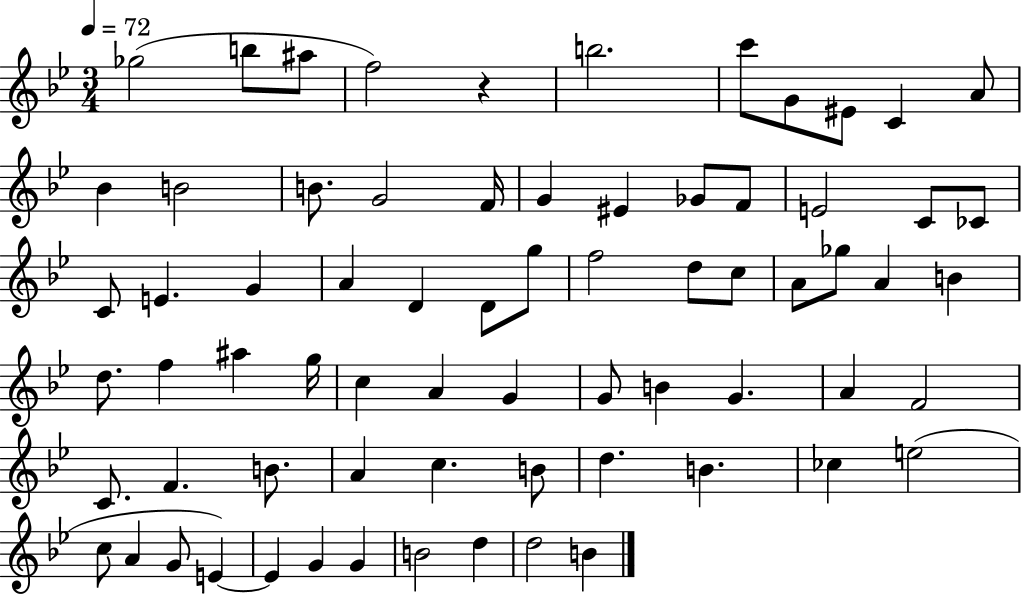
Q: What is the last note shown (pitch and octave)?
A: B4